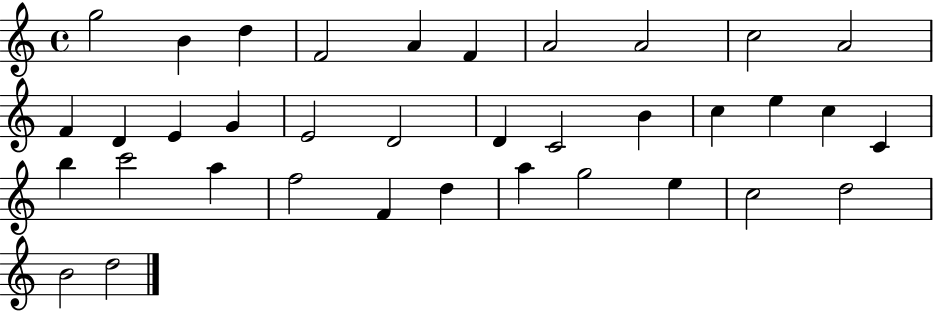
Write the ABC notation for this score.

X:1
T:
M:C
L:1/8
K:C
g4 B2 d2 | F4 A2 F2 | A4 A4 | c4 A4 |
F2 D2 E2 G2 | E4 D4 | D2 C4 B2 | c2 e2 c2 C2 |
b2 c'4 a2 | f4 F2 d2 | a2 g4 e2 | c4 d4 |
B4 d4 |]